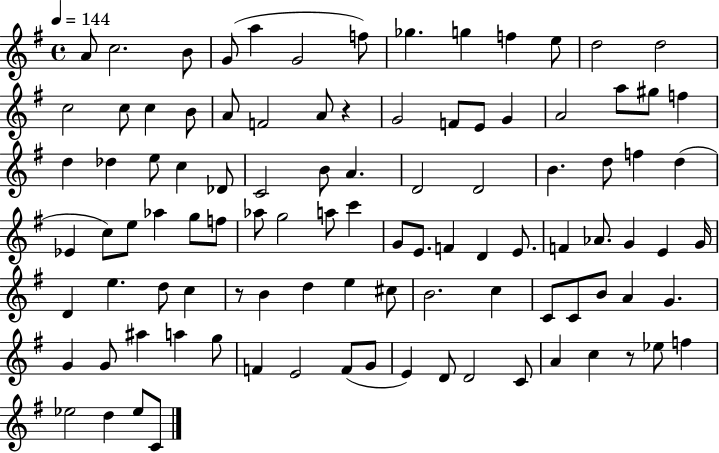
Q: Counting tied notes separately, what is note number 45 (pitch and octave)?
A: E5